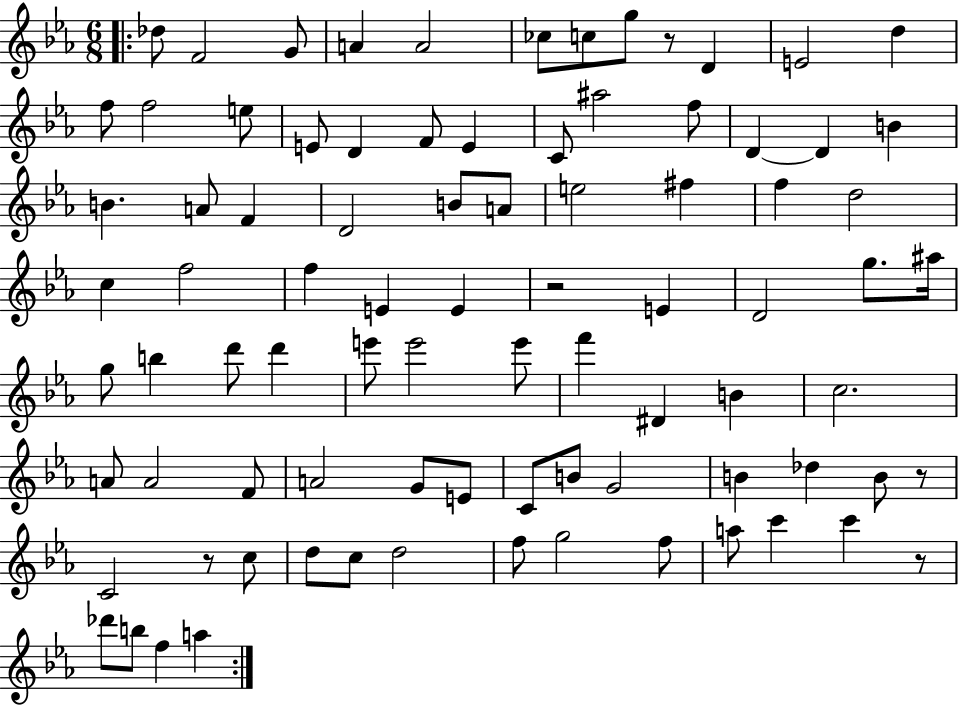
{
  \clef treble
  \numericTimeSignature
  \time 6/8
  \key ees \major
  \repeat volta 2 { \bar ".|:" des''8 f'2 g'8 | a'4 a'2 | ces''8 c''8 g''8 r8 d'4 | e'2 d''4 | \break f''8 f''2 e''8 | e'8 d'4 f'8 e'4 | c'8 ais''2 f''8 | d'4~ d'4 b'4 | \break b'4. a'8 f'4 | d'2 b'8 a'8 | e''2 fis''4 | f''4 d''2 | \break c''4 f''2 | f''4 e'4 e'4 | r2 e'4 | d'2 g''8. ais''16 | \break g''8 b''4 d'''8 d'''4 | e'''8 e'''2 e'''8 | f'''4 dis'4 b'4 | c''2. | \break a'8 a'2 f'8 | a'2 g'8 e'8 | c'8 b'8 g'2 | b'4 des''4 b'8 r8 | \break c'2 r8 c''8 | d''8 c''8 d''2 | f''8 g''2 f''8 | a''8 c'''4 c'''4 r8 | \break des'''8 b''8 f''4 a''4 | }
}